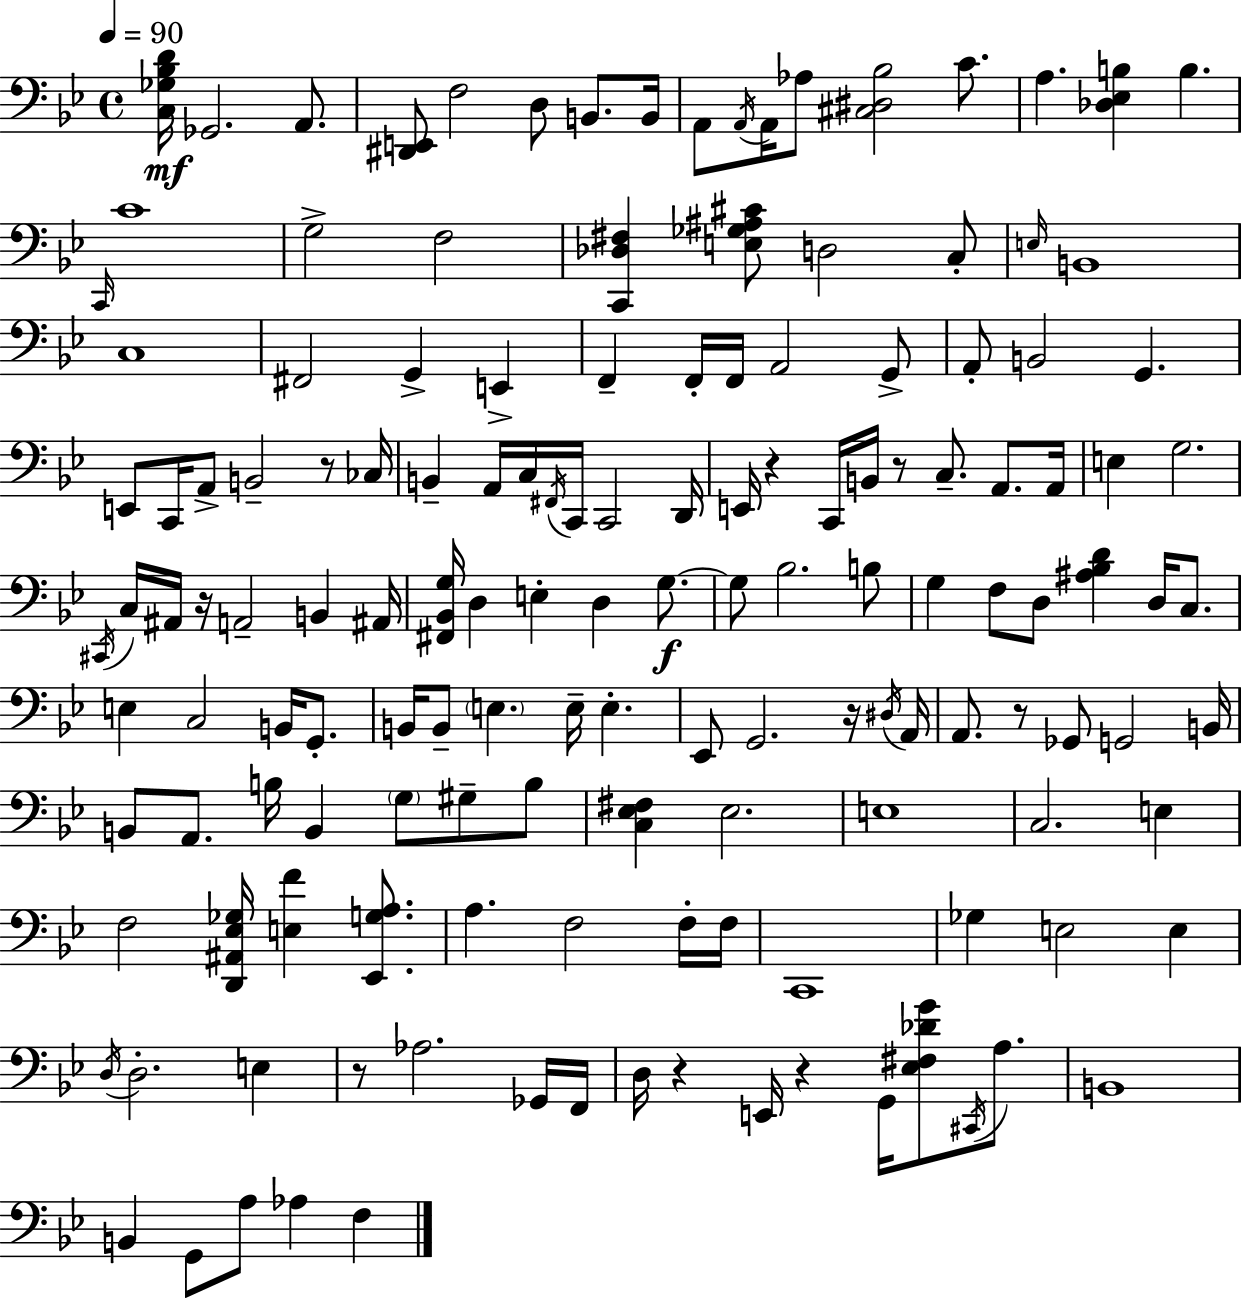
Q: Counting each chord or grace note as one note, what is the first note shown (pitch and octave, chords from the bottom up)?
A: [C3,Gb3,Bb3,D4]